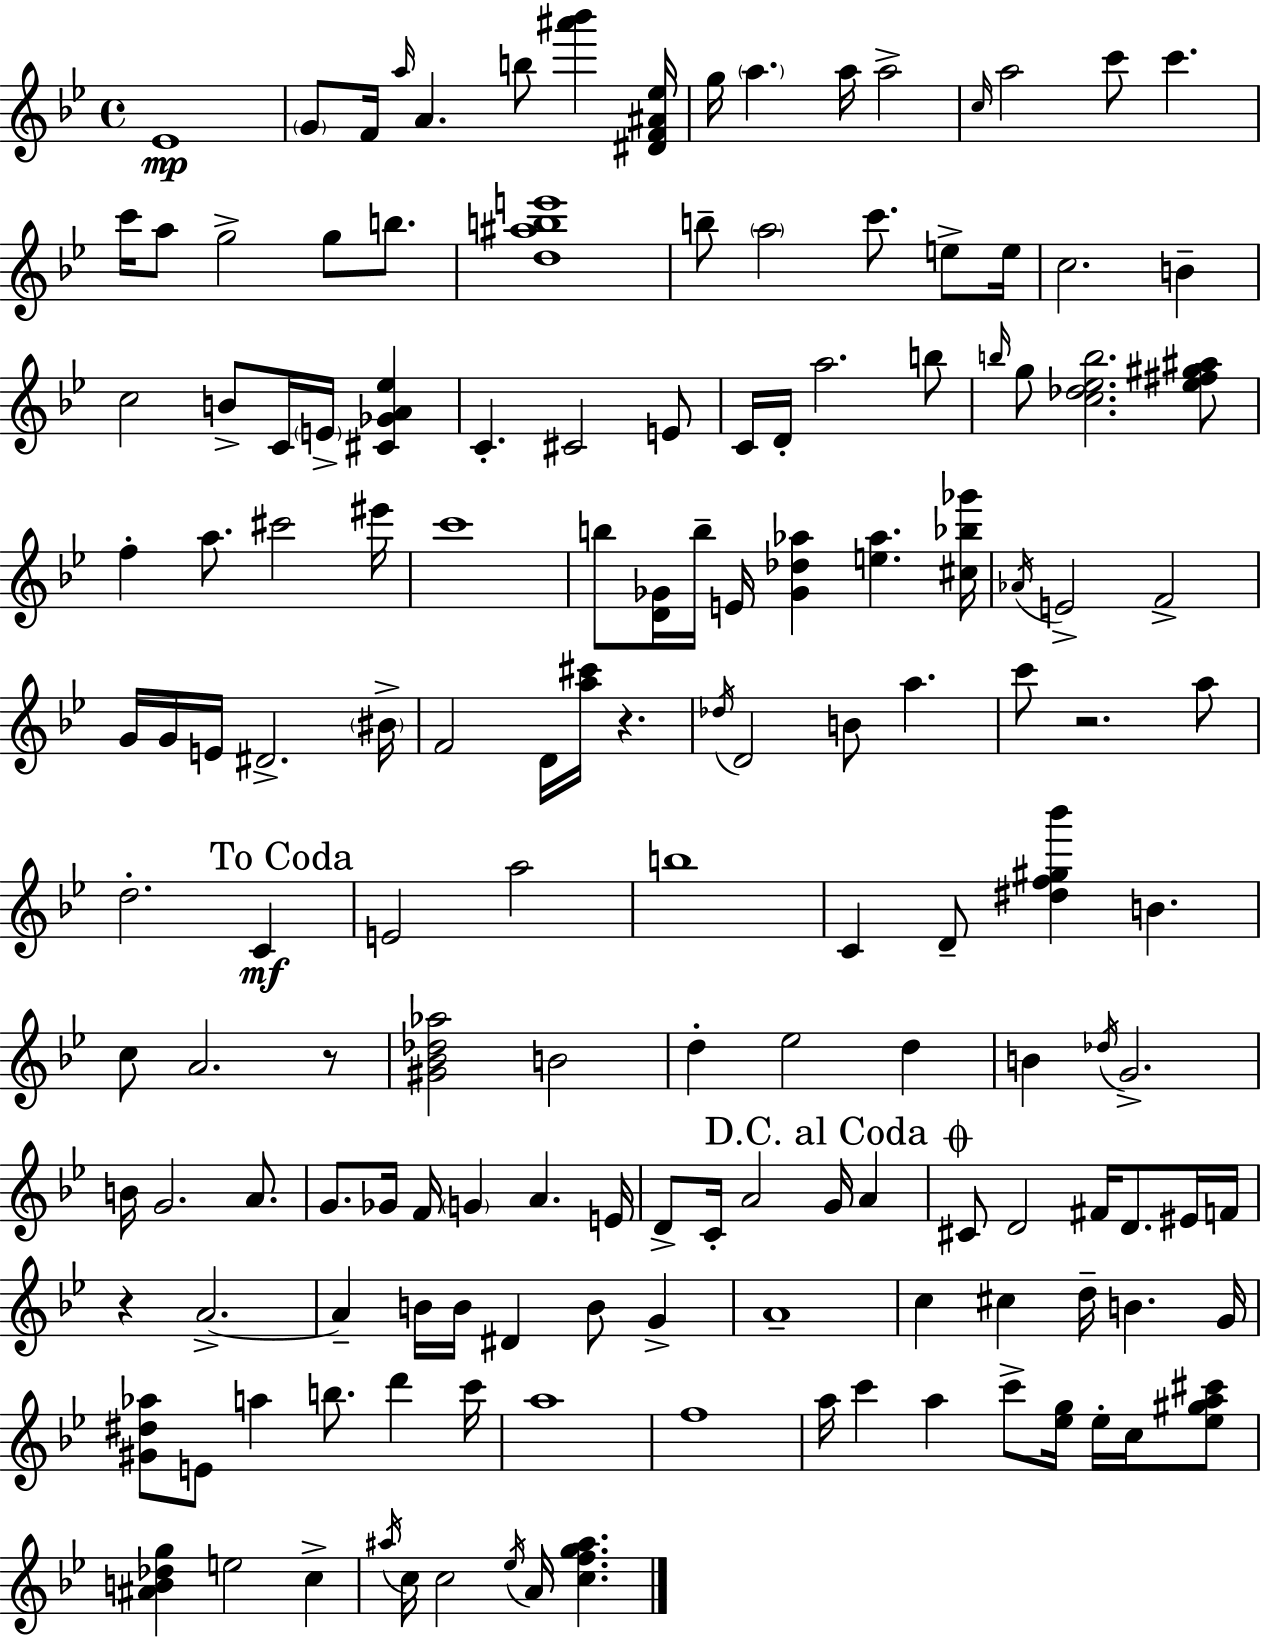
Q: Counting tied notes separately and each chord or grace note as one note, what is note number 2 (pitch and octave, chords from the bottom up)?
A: G4